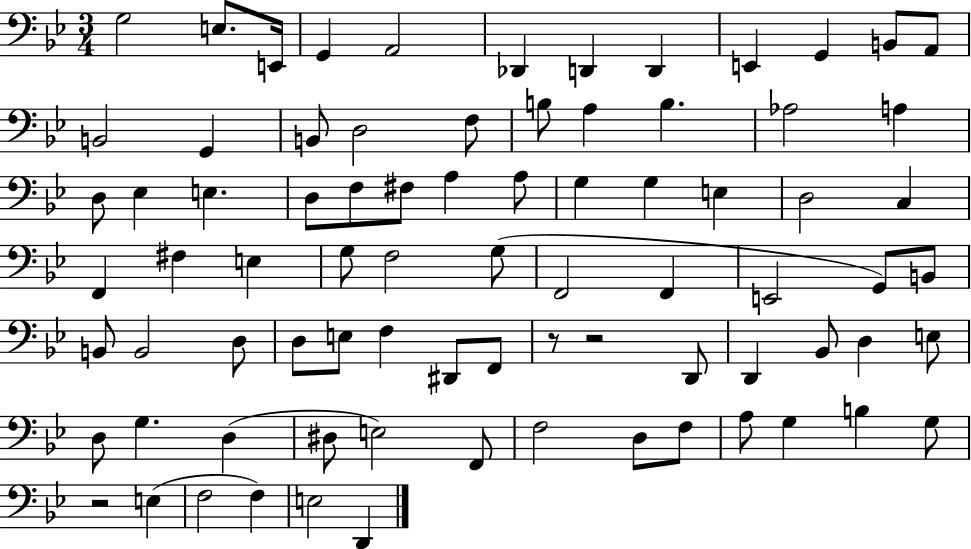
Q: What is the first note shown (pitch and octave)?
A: G3